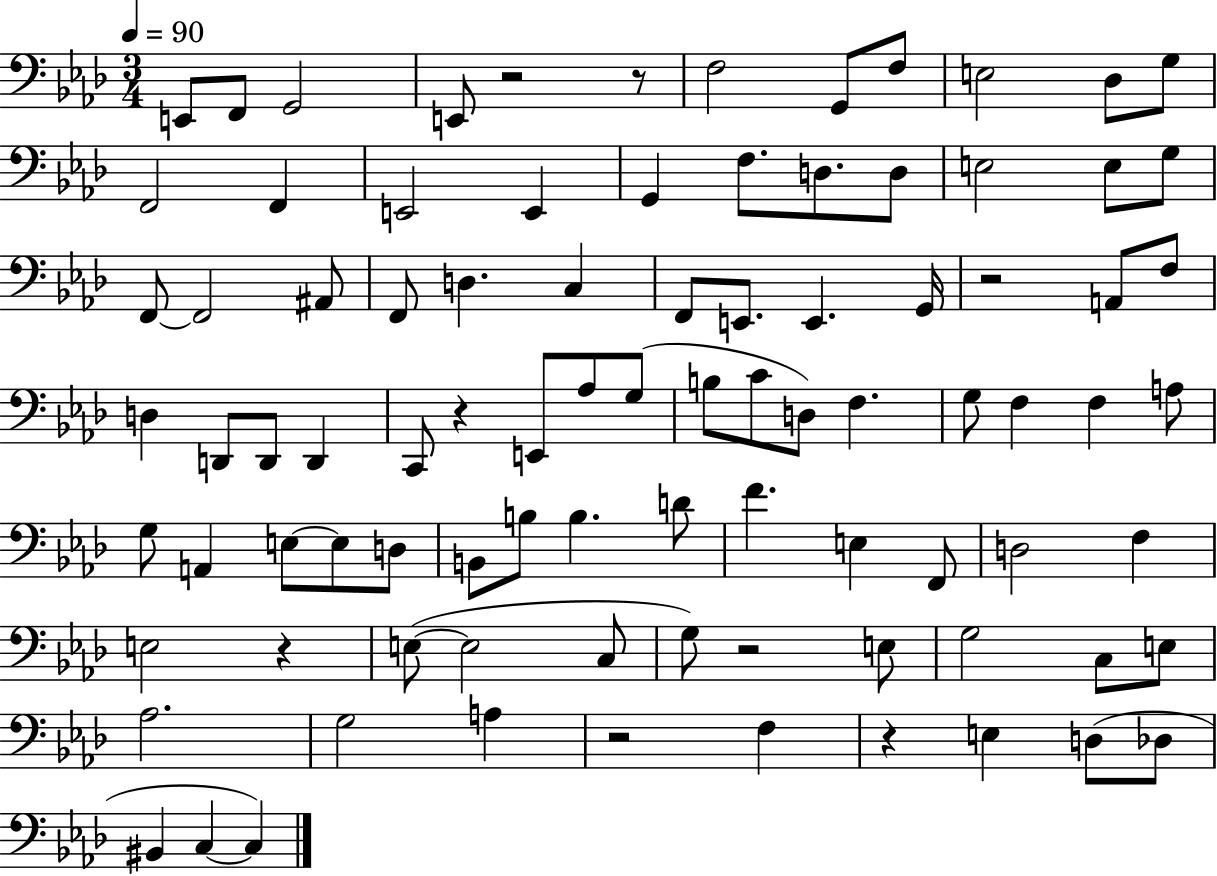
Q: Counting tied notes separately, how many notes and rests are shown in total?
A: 90